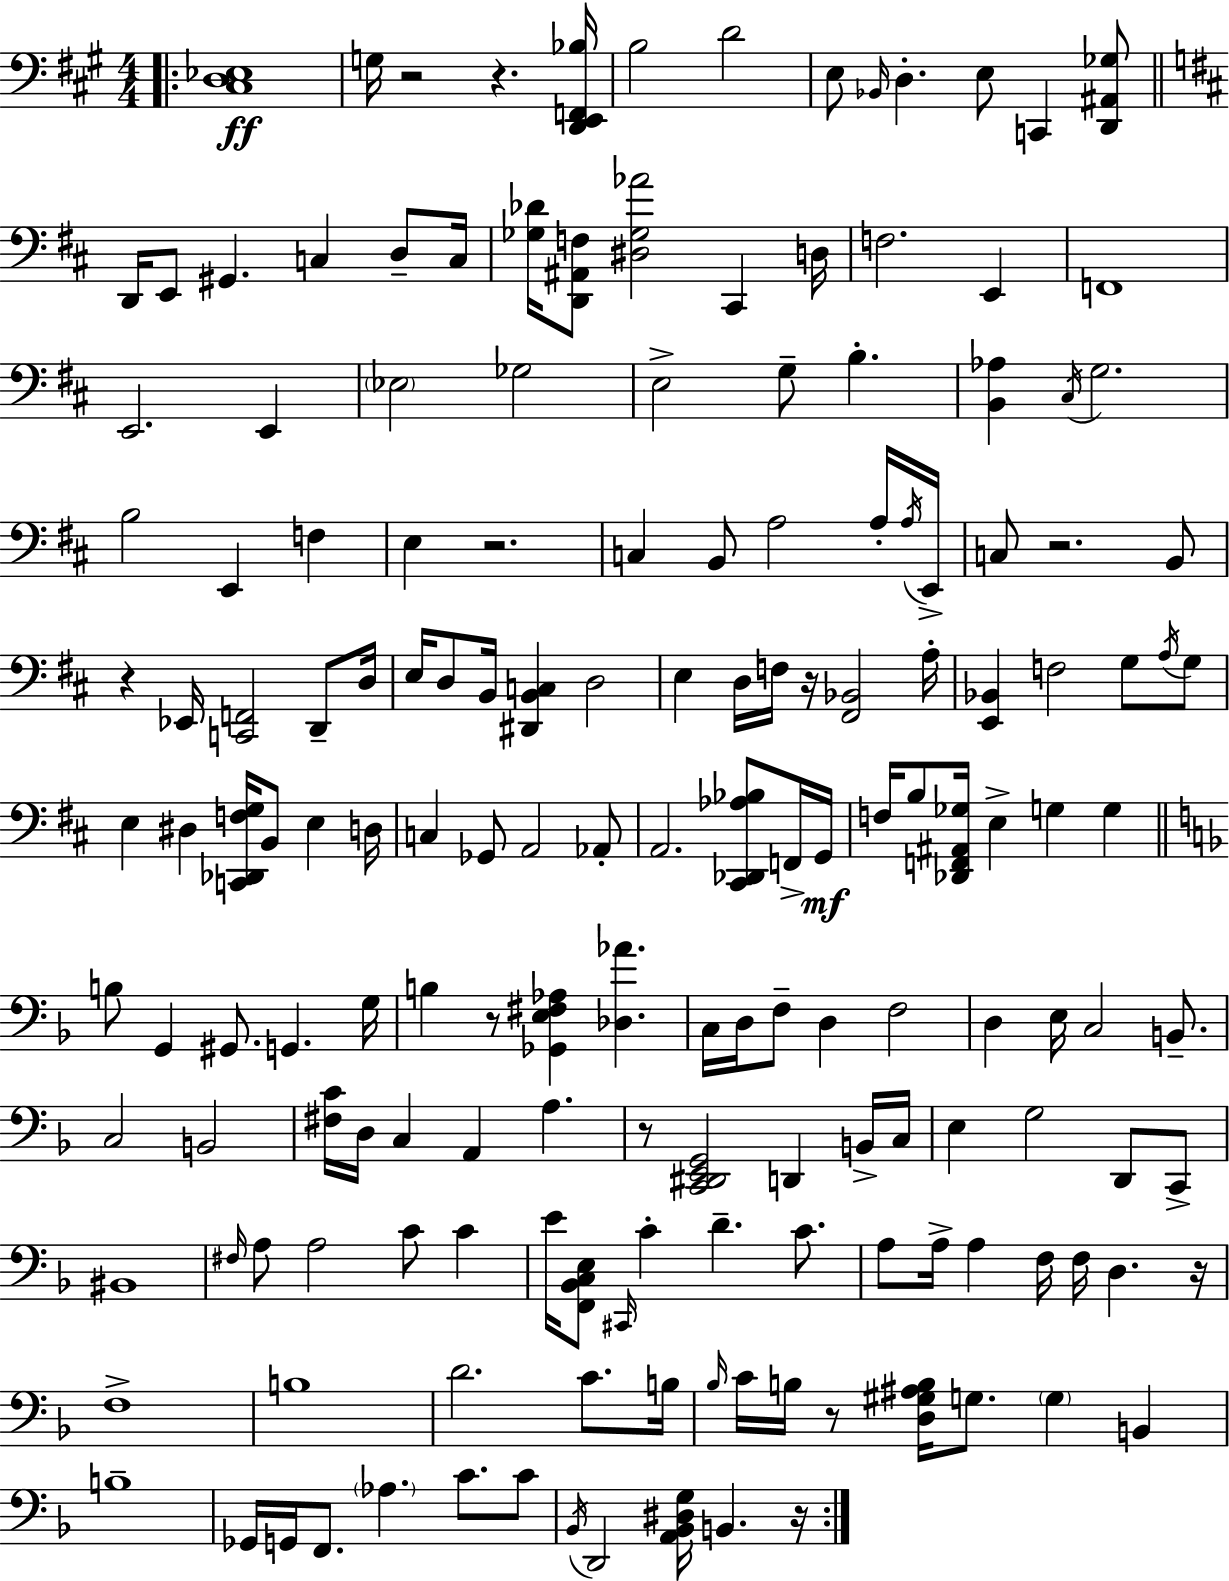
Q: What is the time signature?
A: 4/4